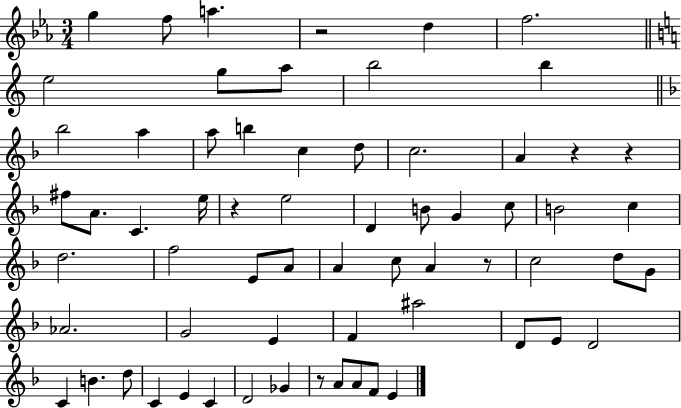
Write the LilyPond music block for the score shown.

{
  \clef treble
  \numericTimeSignature
  \time 3/4
  \key ees \major
  g''4 f''8 a''4. | r2 d''4 | f''2. | \bar "||" \break \key c \major e''2 g''8 a''8 | b''2 b''4 | \bar "||" \break \key f \major bes''2 a''4 | a''8 b''4 c''4 d''8 | c''2. | a'4 r4 r4 | \break fis''8 a'8. c'4. e''16 | r4 e''2 | d'4 b'8 g'4 c''8 | b'2 c''4 | \break d''2. | f''2 e'8 a'8 | a'4 c''8 a'4 r8 | c''2 d''8 g'8 | \break aes'2. | g'2 e'4 | f'4 ais''2 | d'8 e'8 d'2 | \break c'4 b'4. d''8 | c'4 e'4 c'4 | d'2 ges'4 | r8 a'8 a'8 f'8 e'4 | \break \bar "|."
}